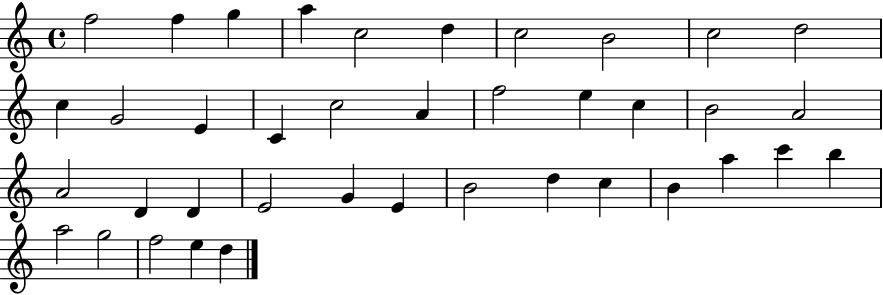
{
  \clef treble
  \time 4/4
  \defaultTimeSignature
  \key c \major
  f''2 f''4 g''4 | a''4 c''2 d''4 | c''2 b'2 | c''2 d''2 | \break c''4 g'2 e'4 | c'4 c''2 a'4 | f''2 e''4 c''4 | b'2 a'2 | \break a'2 d'4 d'4 | e'2 g'4 e'4 | b'2 d''4 c''4 | b'4 a''4 c'''4 b''4 | \break a''2 g''2 | f''2 e''4 d''4 | \bar "|."
}